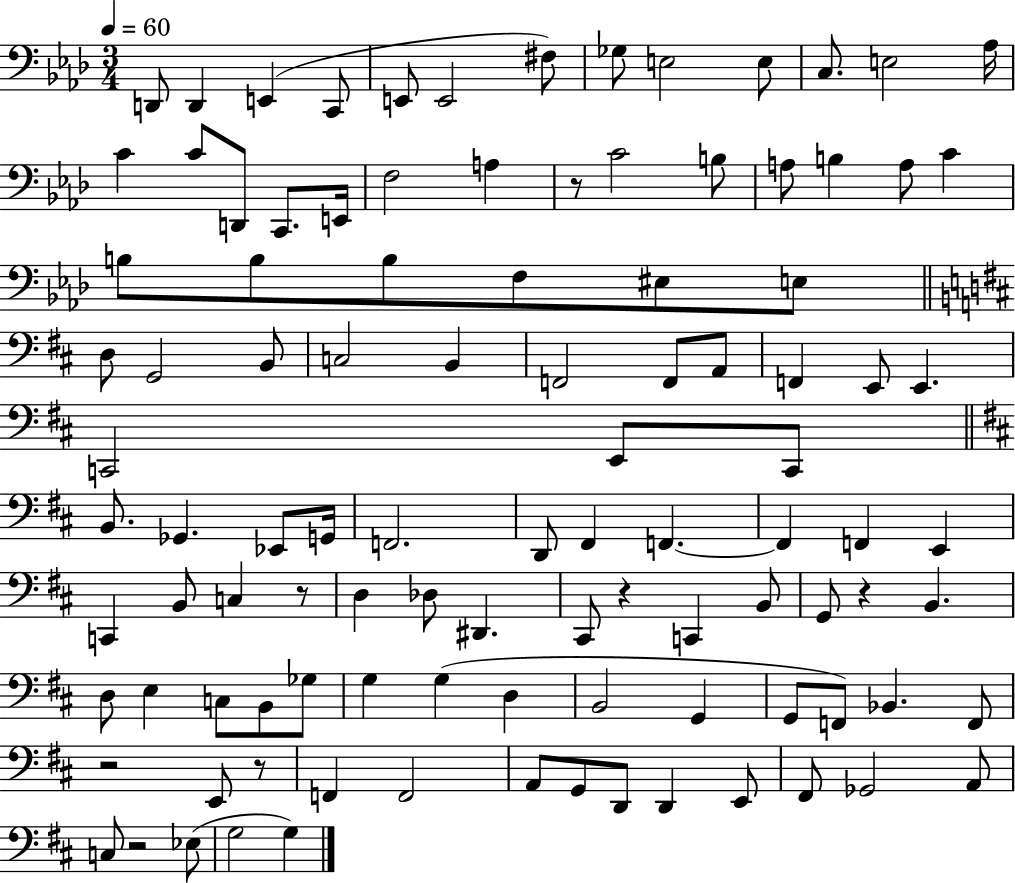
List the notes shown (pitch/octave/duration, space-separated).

D2/e D2/q E2/q C2/e E2/e E2/h F#3/e Gb3/e E3/h E3/e C3/e. E3/h Ab3/s C4/q C4/e D2/e C2/e. E2/s F3/h A3/q R/e C4/h B3/e A3/e B3/q A3/e C4/q B3/e B3/e B3/e F3/e E#3/e E3/e D3/e G2/h B2/e C3/h B2/q F2/h F2/e A2/e F2/q E2/e E2/q. C2/h E2/e C2/e B2/e. Gb2/q. Eb2/e G2/s F2/h. D2/e F#2/q F2/q. F2/q F2/q E2/q C2/q B2/e C3/q R/e D3/q Db3/e D#2/q. C#2/e R/q C2/q B2/e G2/e R/q B2/q. D3/e E3/q C3/e B2/e Gb3/e G3/q G3/q D3/q B2/h G2/q G2/e F2/e Bb2/q. F2/e R/h E2/e R/e F2/q F2/h A2/e G2/e D2/e D2/q E2/e F#2/e Gb2/h A2/e C3/e R/h Eb3/e G3/h G3/q